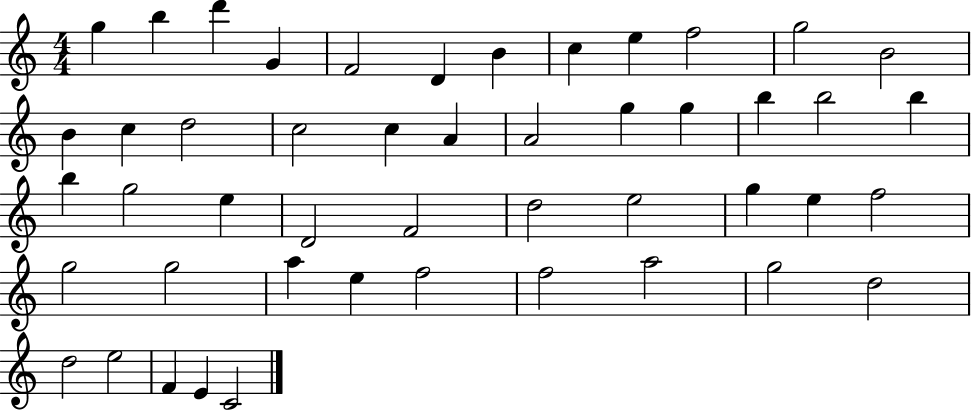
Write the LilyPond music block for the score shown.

{
  \clef treble
  \numericTimeSignature
  \time 4/4
  \key c \major
  g''4 b''4 d'''4 g'4 | f'2 d'4 b'4 | c''4 e''4 f''2 | g''2 b'2 | \break b'4 c''4 d''2 | c''2 c''4 a'4 | a'2 g''4 g''4 | b''4 b''2 b''4 | \break b''4 g''2 e''4 | d'2 f'2 | d''2 e''2 | g''4 e''4 f''2 | \break g''2 g''2 | a''4 e''4 f''2 | f''2 a''2 | g''2 d''2 | \break d''2 e''2 | f'4 e'4 c'2 | \bar "|."
}